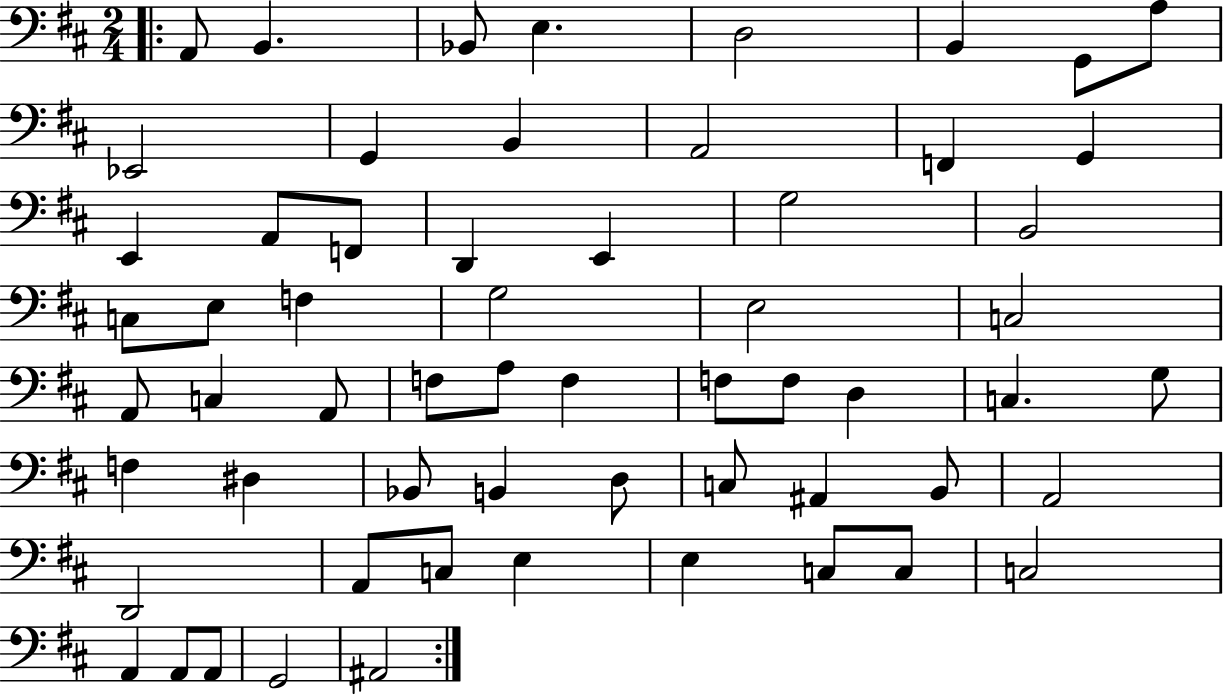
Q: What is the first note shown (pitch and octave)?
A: A2